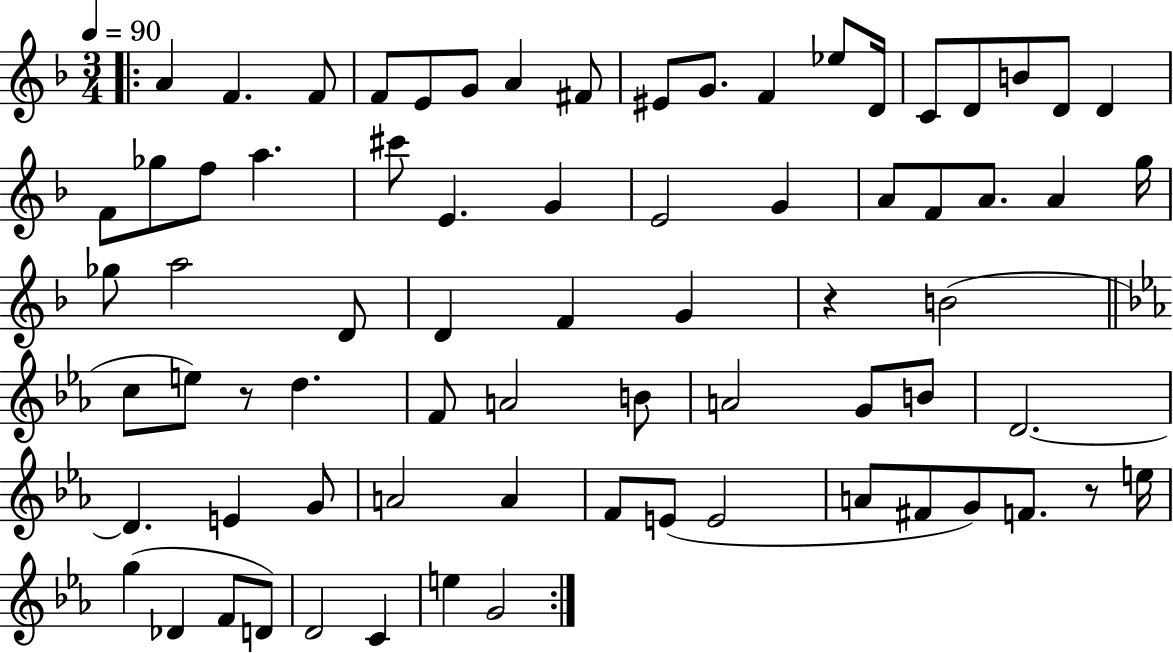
A4/q F4/q. F4/e F4/e E4/e G4/e A4/q F#4/e E#4/e G4/e. F4/q Eb5/e D4/s C4/e D4/e B4/e D4/e D4/q F4/e Gb5/e F5/e A5/q. C#6/e E4/q. G4/q E4/h G4/q A4/e F4/e A4/e. A4/q G5/s Gb5/e A5/h D4/e D4/q F4/q G4/q R/q B4/h C5/e E5/e R/e D5/q. F4/e A4/h B4/e A4/h G4/e B4/e D4/h. D4/q. E4/q G4/e A4/h A4/q F4/e E4/e E4/h A4/e F#4/e G4/e F4/e. R/e E5/s G5/q Db4/q F4/e D4/e D4/h C4/q E5/q G4/h